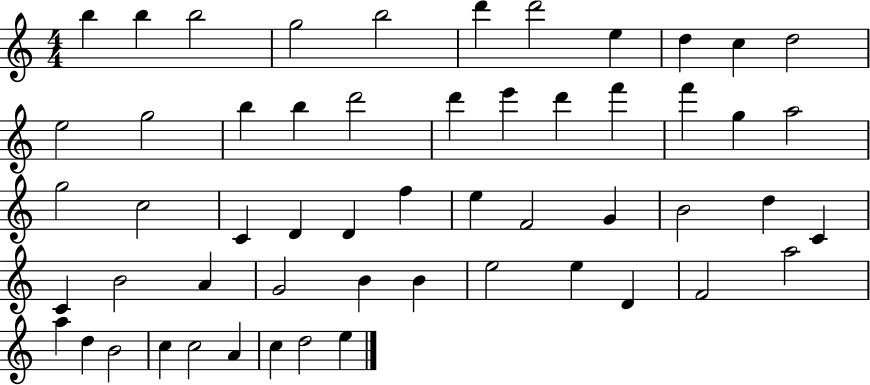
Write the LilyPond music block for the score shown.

{
  \clef treble
  \numericTimeSignature
  \time 4/4
  \key c \major
  b''4 b''4 b''2 | g''2 b''2 | d'''4 d'''2 e''4 | d''4 c''4 d''2 | \break e''2 g''2 | b''4 b''4 d'''2 | d'''4 e'''4 d'''4 f'''4 | f'''4 g''4 a''2 | \break g''2 c''2 | c'4 d'4 d'4 f''4 | e''4 f'2 g'4 | b'2 d''4 c'4 | \break c'4 b'2 a'4 | g'2 b'4 b'4 | e''2 e''4 d'4 | f'2 a''2 | \break a''4 d''4 b'2 | c''4 c''2 a'4 | c''4 d''2 e''4 | \bar "|."
}